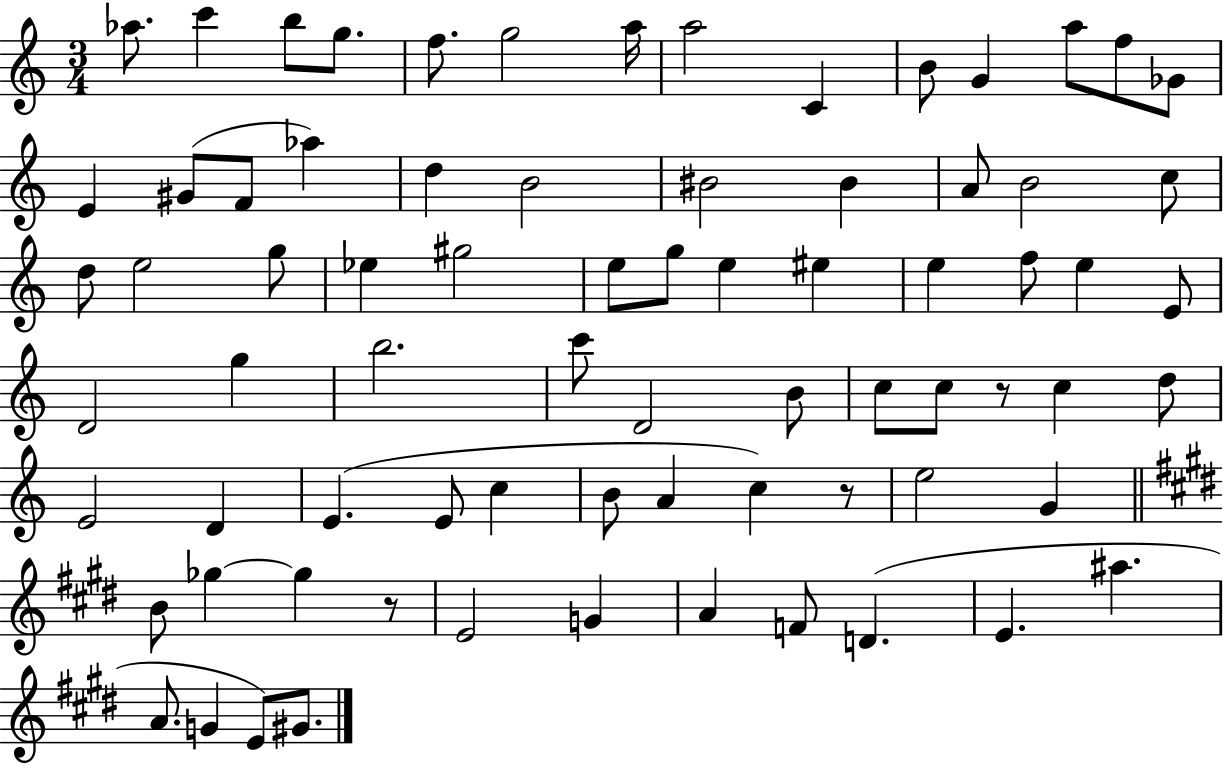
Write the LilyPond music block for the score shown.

{
  \clef treble
  \numericTimeSignature
  \time 3/4
  \key c \major
  aes''8. c'''4 b''8 g''8. | f''8. g''2 a''16 | a''2 c'4 | b'8 g'4 a''8 f''8 ges'8 | \break e'4 gis'8( f'8 aes''4) | d''4 b'2 | bis'2 bis'4 | a'8 b'2 c''8 | \break d''8 e''2 g''8 | ees''4 gis''2 | e''8 g''8 e''4 eis''4 | e''4 f''8 e''4 e'8 | \break d'2 g''4 | b''2. | c'''8 d'2 b'8 | c''8 c''8 r8 c''4 d''8 | \break e'2 d'4 | e'4.( e'8 c''4 | b'8 a'4 c''4) r8 | e''2 g'4 | \break \bar "||" \break \key e \major b'8 ges''4~ ges''4 r8 | e'2 g'4 | a'4 f'8 d'4.( | e'4. ais''4. | \break a'8. g'4 e'8) gis'8. | \bar "|."
}